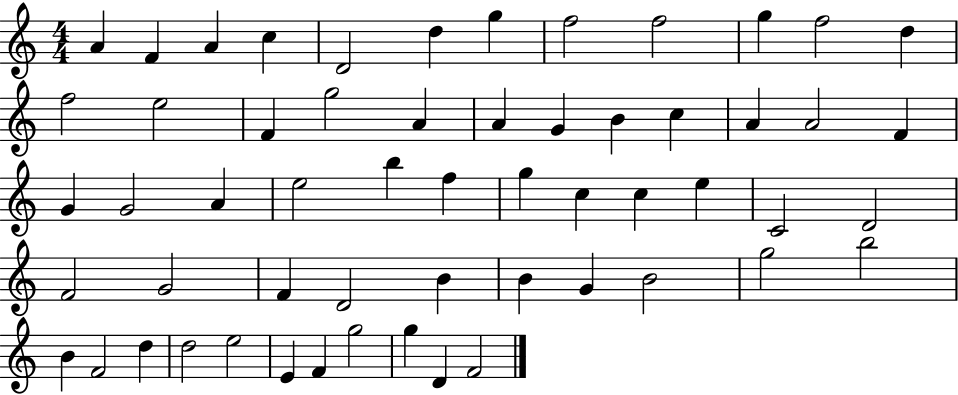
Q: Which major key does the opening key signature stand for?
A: C major